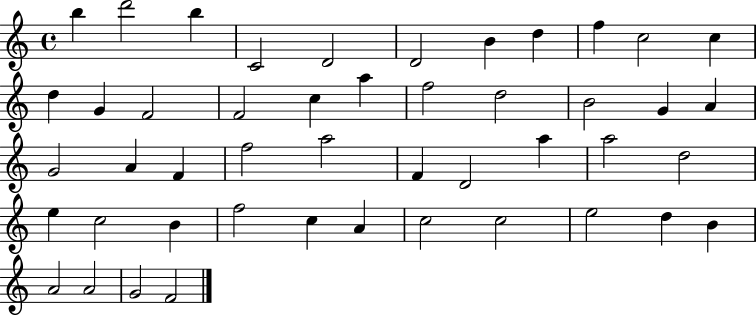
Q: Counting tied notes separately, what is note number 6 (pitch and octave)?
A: D4